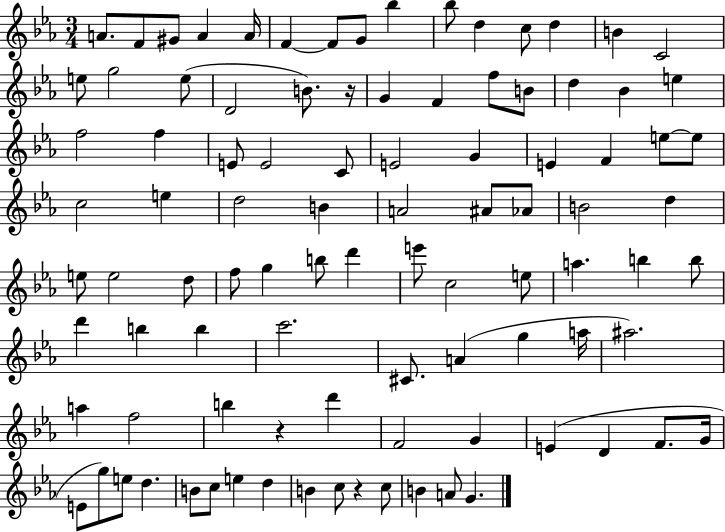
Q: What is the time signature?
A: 3/4